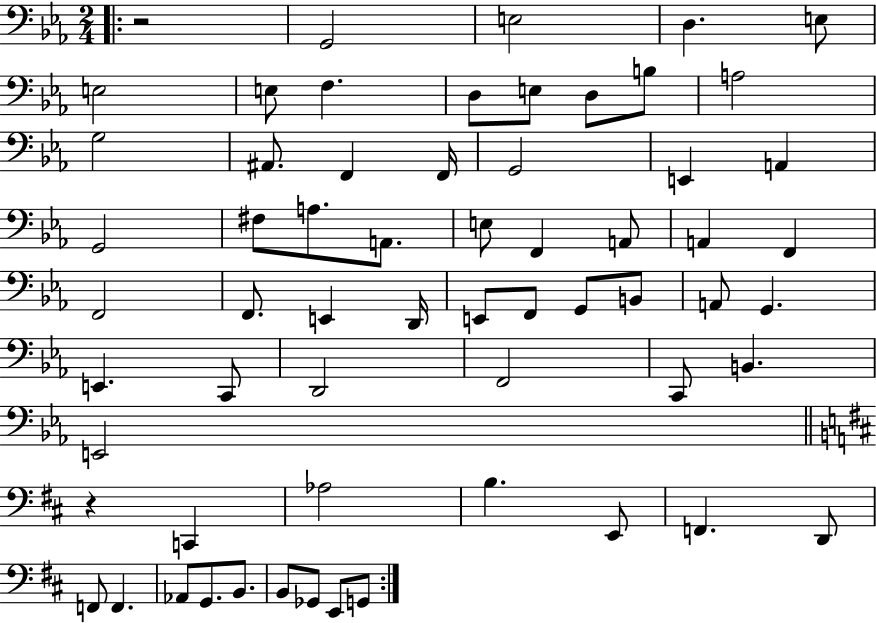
R/h G2/h E3/h D3/q. E3/e E3/h E3/e F3/q. D3/e E3/e D3/e B3/e A3/h G3/h A#2/e. F2/q F2/s G2/h E2/q A2/q G2/h F#3/e A3/e. A2/e. E3/e F2/q A2/e A2/q F2/q F2/h F2/e. E2/q D2/s E2/e F2/e G2/e B2/e A2/e G2/q. E2/q. C2/e D2/h F2/h C2/e B2/q. E2/h R/q C2/q Ab3/h B3/q. E2/e F2/q. D2/e F2/e F2/q. Ab2/e G2/e. B2/e. B2/e Gb2/e E2/e G2/e